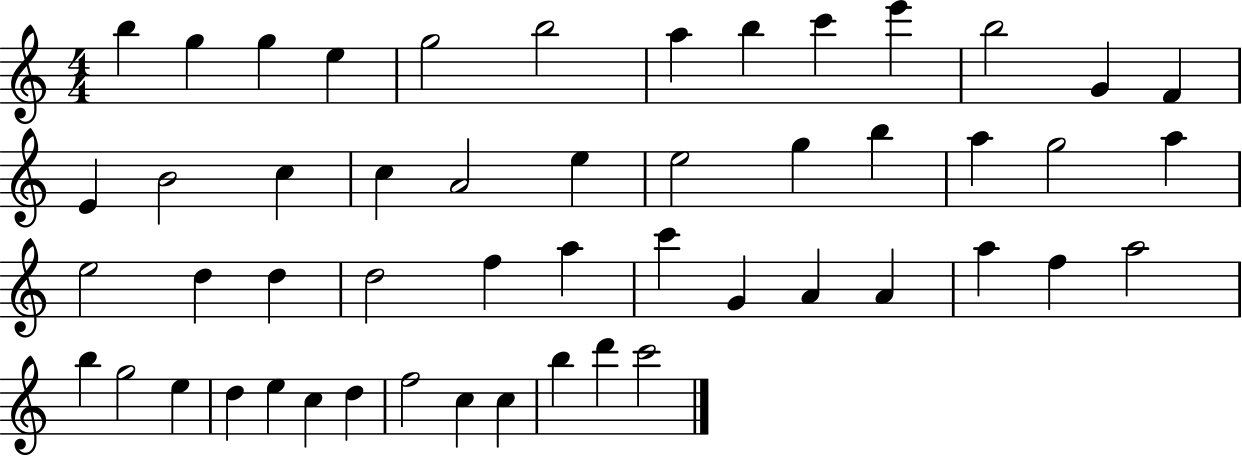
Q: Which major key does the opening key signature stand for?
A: C major